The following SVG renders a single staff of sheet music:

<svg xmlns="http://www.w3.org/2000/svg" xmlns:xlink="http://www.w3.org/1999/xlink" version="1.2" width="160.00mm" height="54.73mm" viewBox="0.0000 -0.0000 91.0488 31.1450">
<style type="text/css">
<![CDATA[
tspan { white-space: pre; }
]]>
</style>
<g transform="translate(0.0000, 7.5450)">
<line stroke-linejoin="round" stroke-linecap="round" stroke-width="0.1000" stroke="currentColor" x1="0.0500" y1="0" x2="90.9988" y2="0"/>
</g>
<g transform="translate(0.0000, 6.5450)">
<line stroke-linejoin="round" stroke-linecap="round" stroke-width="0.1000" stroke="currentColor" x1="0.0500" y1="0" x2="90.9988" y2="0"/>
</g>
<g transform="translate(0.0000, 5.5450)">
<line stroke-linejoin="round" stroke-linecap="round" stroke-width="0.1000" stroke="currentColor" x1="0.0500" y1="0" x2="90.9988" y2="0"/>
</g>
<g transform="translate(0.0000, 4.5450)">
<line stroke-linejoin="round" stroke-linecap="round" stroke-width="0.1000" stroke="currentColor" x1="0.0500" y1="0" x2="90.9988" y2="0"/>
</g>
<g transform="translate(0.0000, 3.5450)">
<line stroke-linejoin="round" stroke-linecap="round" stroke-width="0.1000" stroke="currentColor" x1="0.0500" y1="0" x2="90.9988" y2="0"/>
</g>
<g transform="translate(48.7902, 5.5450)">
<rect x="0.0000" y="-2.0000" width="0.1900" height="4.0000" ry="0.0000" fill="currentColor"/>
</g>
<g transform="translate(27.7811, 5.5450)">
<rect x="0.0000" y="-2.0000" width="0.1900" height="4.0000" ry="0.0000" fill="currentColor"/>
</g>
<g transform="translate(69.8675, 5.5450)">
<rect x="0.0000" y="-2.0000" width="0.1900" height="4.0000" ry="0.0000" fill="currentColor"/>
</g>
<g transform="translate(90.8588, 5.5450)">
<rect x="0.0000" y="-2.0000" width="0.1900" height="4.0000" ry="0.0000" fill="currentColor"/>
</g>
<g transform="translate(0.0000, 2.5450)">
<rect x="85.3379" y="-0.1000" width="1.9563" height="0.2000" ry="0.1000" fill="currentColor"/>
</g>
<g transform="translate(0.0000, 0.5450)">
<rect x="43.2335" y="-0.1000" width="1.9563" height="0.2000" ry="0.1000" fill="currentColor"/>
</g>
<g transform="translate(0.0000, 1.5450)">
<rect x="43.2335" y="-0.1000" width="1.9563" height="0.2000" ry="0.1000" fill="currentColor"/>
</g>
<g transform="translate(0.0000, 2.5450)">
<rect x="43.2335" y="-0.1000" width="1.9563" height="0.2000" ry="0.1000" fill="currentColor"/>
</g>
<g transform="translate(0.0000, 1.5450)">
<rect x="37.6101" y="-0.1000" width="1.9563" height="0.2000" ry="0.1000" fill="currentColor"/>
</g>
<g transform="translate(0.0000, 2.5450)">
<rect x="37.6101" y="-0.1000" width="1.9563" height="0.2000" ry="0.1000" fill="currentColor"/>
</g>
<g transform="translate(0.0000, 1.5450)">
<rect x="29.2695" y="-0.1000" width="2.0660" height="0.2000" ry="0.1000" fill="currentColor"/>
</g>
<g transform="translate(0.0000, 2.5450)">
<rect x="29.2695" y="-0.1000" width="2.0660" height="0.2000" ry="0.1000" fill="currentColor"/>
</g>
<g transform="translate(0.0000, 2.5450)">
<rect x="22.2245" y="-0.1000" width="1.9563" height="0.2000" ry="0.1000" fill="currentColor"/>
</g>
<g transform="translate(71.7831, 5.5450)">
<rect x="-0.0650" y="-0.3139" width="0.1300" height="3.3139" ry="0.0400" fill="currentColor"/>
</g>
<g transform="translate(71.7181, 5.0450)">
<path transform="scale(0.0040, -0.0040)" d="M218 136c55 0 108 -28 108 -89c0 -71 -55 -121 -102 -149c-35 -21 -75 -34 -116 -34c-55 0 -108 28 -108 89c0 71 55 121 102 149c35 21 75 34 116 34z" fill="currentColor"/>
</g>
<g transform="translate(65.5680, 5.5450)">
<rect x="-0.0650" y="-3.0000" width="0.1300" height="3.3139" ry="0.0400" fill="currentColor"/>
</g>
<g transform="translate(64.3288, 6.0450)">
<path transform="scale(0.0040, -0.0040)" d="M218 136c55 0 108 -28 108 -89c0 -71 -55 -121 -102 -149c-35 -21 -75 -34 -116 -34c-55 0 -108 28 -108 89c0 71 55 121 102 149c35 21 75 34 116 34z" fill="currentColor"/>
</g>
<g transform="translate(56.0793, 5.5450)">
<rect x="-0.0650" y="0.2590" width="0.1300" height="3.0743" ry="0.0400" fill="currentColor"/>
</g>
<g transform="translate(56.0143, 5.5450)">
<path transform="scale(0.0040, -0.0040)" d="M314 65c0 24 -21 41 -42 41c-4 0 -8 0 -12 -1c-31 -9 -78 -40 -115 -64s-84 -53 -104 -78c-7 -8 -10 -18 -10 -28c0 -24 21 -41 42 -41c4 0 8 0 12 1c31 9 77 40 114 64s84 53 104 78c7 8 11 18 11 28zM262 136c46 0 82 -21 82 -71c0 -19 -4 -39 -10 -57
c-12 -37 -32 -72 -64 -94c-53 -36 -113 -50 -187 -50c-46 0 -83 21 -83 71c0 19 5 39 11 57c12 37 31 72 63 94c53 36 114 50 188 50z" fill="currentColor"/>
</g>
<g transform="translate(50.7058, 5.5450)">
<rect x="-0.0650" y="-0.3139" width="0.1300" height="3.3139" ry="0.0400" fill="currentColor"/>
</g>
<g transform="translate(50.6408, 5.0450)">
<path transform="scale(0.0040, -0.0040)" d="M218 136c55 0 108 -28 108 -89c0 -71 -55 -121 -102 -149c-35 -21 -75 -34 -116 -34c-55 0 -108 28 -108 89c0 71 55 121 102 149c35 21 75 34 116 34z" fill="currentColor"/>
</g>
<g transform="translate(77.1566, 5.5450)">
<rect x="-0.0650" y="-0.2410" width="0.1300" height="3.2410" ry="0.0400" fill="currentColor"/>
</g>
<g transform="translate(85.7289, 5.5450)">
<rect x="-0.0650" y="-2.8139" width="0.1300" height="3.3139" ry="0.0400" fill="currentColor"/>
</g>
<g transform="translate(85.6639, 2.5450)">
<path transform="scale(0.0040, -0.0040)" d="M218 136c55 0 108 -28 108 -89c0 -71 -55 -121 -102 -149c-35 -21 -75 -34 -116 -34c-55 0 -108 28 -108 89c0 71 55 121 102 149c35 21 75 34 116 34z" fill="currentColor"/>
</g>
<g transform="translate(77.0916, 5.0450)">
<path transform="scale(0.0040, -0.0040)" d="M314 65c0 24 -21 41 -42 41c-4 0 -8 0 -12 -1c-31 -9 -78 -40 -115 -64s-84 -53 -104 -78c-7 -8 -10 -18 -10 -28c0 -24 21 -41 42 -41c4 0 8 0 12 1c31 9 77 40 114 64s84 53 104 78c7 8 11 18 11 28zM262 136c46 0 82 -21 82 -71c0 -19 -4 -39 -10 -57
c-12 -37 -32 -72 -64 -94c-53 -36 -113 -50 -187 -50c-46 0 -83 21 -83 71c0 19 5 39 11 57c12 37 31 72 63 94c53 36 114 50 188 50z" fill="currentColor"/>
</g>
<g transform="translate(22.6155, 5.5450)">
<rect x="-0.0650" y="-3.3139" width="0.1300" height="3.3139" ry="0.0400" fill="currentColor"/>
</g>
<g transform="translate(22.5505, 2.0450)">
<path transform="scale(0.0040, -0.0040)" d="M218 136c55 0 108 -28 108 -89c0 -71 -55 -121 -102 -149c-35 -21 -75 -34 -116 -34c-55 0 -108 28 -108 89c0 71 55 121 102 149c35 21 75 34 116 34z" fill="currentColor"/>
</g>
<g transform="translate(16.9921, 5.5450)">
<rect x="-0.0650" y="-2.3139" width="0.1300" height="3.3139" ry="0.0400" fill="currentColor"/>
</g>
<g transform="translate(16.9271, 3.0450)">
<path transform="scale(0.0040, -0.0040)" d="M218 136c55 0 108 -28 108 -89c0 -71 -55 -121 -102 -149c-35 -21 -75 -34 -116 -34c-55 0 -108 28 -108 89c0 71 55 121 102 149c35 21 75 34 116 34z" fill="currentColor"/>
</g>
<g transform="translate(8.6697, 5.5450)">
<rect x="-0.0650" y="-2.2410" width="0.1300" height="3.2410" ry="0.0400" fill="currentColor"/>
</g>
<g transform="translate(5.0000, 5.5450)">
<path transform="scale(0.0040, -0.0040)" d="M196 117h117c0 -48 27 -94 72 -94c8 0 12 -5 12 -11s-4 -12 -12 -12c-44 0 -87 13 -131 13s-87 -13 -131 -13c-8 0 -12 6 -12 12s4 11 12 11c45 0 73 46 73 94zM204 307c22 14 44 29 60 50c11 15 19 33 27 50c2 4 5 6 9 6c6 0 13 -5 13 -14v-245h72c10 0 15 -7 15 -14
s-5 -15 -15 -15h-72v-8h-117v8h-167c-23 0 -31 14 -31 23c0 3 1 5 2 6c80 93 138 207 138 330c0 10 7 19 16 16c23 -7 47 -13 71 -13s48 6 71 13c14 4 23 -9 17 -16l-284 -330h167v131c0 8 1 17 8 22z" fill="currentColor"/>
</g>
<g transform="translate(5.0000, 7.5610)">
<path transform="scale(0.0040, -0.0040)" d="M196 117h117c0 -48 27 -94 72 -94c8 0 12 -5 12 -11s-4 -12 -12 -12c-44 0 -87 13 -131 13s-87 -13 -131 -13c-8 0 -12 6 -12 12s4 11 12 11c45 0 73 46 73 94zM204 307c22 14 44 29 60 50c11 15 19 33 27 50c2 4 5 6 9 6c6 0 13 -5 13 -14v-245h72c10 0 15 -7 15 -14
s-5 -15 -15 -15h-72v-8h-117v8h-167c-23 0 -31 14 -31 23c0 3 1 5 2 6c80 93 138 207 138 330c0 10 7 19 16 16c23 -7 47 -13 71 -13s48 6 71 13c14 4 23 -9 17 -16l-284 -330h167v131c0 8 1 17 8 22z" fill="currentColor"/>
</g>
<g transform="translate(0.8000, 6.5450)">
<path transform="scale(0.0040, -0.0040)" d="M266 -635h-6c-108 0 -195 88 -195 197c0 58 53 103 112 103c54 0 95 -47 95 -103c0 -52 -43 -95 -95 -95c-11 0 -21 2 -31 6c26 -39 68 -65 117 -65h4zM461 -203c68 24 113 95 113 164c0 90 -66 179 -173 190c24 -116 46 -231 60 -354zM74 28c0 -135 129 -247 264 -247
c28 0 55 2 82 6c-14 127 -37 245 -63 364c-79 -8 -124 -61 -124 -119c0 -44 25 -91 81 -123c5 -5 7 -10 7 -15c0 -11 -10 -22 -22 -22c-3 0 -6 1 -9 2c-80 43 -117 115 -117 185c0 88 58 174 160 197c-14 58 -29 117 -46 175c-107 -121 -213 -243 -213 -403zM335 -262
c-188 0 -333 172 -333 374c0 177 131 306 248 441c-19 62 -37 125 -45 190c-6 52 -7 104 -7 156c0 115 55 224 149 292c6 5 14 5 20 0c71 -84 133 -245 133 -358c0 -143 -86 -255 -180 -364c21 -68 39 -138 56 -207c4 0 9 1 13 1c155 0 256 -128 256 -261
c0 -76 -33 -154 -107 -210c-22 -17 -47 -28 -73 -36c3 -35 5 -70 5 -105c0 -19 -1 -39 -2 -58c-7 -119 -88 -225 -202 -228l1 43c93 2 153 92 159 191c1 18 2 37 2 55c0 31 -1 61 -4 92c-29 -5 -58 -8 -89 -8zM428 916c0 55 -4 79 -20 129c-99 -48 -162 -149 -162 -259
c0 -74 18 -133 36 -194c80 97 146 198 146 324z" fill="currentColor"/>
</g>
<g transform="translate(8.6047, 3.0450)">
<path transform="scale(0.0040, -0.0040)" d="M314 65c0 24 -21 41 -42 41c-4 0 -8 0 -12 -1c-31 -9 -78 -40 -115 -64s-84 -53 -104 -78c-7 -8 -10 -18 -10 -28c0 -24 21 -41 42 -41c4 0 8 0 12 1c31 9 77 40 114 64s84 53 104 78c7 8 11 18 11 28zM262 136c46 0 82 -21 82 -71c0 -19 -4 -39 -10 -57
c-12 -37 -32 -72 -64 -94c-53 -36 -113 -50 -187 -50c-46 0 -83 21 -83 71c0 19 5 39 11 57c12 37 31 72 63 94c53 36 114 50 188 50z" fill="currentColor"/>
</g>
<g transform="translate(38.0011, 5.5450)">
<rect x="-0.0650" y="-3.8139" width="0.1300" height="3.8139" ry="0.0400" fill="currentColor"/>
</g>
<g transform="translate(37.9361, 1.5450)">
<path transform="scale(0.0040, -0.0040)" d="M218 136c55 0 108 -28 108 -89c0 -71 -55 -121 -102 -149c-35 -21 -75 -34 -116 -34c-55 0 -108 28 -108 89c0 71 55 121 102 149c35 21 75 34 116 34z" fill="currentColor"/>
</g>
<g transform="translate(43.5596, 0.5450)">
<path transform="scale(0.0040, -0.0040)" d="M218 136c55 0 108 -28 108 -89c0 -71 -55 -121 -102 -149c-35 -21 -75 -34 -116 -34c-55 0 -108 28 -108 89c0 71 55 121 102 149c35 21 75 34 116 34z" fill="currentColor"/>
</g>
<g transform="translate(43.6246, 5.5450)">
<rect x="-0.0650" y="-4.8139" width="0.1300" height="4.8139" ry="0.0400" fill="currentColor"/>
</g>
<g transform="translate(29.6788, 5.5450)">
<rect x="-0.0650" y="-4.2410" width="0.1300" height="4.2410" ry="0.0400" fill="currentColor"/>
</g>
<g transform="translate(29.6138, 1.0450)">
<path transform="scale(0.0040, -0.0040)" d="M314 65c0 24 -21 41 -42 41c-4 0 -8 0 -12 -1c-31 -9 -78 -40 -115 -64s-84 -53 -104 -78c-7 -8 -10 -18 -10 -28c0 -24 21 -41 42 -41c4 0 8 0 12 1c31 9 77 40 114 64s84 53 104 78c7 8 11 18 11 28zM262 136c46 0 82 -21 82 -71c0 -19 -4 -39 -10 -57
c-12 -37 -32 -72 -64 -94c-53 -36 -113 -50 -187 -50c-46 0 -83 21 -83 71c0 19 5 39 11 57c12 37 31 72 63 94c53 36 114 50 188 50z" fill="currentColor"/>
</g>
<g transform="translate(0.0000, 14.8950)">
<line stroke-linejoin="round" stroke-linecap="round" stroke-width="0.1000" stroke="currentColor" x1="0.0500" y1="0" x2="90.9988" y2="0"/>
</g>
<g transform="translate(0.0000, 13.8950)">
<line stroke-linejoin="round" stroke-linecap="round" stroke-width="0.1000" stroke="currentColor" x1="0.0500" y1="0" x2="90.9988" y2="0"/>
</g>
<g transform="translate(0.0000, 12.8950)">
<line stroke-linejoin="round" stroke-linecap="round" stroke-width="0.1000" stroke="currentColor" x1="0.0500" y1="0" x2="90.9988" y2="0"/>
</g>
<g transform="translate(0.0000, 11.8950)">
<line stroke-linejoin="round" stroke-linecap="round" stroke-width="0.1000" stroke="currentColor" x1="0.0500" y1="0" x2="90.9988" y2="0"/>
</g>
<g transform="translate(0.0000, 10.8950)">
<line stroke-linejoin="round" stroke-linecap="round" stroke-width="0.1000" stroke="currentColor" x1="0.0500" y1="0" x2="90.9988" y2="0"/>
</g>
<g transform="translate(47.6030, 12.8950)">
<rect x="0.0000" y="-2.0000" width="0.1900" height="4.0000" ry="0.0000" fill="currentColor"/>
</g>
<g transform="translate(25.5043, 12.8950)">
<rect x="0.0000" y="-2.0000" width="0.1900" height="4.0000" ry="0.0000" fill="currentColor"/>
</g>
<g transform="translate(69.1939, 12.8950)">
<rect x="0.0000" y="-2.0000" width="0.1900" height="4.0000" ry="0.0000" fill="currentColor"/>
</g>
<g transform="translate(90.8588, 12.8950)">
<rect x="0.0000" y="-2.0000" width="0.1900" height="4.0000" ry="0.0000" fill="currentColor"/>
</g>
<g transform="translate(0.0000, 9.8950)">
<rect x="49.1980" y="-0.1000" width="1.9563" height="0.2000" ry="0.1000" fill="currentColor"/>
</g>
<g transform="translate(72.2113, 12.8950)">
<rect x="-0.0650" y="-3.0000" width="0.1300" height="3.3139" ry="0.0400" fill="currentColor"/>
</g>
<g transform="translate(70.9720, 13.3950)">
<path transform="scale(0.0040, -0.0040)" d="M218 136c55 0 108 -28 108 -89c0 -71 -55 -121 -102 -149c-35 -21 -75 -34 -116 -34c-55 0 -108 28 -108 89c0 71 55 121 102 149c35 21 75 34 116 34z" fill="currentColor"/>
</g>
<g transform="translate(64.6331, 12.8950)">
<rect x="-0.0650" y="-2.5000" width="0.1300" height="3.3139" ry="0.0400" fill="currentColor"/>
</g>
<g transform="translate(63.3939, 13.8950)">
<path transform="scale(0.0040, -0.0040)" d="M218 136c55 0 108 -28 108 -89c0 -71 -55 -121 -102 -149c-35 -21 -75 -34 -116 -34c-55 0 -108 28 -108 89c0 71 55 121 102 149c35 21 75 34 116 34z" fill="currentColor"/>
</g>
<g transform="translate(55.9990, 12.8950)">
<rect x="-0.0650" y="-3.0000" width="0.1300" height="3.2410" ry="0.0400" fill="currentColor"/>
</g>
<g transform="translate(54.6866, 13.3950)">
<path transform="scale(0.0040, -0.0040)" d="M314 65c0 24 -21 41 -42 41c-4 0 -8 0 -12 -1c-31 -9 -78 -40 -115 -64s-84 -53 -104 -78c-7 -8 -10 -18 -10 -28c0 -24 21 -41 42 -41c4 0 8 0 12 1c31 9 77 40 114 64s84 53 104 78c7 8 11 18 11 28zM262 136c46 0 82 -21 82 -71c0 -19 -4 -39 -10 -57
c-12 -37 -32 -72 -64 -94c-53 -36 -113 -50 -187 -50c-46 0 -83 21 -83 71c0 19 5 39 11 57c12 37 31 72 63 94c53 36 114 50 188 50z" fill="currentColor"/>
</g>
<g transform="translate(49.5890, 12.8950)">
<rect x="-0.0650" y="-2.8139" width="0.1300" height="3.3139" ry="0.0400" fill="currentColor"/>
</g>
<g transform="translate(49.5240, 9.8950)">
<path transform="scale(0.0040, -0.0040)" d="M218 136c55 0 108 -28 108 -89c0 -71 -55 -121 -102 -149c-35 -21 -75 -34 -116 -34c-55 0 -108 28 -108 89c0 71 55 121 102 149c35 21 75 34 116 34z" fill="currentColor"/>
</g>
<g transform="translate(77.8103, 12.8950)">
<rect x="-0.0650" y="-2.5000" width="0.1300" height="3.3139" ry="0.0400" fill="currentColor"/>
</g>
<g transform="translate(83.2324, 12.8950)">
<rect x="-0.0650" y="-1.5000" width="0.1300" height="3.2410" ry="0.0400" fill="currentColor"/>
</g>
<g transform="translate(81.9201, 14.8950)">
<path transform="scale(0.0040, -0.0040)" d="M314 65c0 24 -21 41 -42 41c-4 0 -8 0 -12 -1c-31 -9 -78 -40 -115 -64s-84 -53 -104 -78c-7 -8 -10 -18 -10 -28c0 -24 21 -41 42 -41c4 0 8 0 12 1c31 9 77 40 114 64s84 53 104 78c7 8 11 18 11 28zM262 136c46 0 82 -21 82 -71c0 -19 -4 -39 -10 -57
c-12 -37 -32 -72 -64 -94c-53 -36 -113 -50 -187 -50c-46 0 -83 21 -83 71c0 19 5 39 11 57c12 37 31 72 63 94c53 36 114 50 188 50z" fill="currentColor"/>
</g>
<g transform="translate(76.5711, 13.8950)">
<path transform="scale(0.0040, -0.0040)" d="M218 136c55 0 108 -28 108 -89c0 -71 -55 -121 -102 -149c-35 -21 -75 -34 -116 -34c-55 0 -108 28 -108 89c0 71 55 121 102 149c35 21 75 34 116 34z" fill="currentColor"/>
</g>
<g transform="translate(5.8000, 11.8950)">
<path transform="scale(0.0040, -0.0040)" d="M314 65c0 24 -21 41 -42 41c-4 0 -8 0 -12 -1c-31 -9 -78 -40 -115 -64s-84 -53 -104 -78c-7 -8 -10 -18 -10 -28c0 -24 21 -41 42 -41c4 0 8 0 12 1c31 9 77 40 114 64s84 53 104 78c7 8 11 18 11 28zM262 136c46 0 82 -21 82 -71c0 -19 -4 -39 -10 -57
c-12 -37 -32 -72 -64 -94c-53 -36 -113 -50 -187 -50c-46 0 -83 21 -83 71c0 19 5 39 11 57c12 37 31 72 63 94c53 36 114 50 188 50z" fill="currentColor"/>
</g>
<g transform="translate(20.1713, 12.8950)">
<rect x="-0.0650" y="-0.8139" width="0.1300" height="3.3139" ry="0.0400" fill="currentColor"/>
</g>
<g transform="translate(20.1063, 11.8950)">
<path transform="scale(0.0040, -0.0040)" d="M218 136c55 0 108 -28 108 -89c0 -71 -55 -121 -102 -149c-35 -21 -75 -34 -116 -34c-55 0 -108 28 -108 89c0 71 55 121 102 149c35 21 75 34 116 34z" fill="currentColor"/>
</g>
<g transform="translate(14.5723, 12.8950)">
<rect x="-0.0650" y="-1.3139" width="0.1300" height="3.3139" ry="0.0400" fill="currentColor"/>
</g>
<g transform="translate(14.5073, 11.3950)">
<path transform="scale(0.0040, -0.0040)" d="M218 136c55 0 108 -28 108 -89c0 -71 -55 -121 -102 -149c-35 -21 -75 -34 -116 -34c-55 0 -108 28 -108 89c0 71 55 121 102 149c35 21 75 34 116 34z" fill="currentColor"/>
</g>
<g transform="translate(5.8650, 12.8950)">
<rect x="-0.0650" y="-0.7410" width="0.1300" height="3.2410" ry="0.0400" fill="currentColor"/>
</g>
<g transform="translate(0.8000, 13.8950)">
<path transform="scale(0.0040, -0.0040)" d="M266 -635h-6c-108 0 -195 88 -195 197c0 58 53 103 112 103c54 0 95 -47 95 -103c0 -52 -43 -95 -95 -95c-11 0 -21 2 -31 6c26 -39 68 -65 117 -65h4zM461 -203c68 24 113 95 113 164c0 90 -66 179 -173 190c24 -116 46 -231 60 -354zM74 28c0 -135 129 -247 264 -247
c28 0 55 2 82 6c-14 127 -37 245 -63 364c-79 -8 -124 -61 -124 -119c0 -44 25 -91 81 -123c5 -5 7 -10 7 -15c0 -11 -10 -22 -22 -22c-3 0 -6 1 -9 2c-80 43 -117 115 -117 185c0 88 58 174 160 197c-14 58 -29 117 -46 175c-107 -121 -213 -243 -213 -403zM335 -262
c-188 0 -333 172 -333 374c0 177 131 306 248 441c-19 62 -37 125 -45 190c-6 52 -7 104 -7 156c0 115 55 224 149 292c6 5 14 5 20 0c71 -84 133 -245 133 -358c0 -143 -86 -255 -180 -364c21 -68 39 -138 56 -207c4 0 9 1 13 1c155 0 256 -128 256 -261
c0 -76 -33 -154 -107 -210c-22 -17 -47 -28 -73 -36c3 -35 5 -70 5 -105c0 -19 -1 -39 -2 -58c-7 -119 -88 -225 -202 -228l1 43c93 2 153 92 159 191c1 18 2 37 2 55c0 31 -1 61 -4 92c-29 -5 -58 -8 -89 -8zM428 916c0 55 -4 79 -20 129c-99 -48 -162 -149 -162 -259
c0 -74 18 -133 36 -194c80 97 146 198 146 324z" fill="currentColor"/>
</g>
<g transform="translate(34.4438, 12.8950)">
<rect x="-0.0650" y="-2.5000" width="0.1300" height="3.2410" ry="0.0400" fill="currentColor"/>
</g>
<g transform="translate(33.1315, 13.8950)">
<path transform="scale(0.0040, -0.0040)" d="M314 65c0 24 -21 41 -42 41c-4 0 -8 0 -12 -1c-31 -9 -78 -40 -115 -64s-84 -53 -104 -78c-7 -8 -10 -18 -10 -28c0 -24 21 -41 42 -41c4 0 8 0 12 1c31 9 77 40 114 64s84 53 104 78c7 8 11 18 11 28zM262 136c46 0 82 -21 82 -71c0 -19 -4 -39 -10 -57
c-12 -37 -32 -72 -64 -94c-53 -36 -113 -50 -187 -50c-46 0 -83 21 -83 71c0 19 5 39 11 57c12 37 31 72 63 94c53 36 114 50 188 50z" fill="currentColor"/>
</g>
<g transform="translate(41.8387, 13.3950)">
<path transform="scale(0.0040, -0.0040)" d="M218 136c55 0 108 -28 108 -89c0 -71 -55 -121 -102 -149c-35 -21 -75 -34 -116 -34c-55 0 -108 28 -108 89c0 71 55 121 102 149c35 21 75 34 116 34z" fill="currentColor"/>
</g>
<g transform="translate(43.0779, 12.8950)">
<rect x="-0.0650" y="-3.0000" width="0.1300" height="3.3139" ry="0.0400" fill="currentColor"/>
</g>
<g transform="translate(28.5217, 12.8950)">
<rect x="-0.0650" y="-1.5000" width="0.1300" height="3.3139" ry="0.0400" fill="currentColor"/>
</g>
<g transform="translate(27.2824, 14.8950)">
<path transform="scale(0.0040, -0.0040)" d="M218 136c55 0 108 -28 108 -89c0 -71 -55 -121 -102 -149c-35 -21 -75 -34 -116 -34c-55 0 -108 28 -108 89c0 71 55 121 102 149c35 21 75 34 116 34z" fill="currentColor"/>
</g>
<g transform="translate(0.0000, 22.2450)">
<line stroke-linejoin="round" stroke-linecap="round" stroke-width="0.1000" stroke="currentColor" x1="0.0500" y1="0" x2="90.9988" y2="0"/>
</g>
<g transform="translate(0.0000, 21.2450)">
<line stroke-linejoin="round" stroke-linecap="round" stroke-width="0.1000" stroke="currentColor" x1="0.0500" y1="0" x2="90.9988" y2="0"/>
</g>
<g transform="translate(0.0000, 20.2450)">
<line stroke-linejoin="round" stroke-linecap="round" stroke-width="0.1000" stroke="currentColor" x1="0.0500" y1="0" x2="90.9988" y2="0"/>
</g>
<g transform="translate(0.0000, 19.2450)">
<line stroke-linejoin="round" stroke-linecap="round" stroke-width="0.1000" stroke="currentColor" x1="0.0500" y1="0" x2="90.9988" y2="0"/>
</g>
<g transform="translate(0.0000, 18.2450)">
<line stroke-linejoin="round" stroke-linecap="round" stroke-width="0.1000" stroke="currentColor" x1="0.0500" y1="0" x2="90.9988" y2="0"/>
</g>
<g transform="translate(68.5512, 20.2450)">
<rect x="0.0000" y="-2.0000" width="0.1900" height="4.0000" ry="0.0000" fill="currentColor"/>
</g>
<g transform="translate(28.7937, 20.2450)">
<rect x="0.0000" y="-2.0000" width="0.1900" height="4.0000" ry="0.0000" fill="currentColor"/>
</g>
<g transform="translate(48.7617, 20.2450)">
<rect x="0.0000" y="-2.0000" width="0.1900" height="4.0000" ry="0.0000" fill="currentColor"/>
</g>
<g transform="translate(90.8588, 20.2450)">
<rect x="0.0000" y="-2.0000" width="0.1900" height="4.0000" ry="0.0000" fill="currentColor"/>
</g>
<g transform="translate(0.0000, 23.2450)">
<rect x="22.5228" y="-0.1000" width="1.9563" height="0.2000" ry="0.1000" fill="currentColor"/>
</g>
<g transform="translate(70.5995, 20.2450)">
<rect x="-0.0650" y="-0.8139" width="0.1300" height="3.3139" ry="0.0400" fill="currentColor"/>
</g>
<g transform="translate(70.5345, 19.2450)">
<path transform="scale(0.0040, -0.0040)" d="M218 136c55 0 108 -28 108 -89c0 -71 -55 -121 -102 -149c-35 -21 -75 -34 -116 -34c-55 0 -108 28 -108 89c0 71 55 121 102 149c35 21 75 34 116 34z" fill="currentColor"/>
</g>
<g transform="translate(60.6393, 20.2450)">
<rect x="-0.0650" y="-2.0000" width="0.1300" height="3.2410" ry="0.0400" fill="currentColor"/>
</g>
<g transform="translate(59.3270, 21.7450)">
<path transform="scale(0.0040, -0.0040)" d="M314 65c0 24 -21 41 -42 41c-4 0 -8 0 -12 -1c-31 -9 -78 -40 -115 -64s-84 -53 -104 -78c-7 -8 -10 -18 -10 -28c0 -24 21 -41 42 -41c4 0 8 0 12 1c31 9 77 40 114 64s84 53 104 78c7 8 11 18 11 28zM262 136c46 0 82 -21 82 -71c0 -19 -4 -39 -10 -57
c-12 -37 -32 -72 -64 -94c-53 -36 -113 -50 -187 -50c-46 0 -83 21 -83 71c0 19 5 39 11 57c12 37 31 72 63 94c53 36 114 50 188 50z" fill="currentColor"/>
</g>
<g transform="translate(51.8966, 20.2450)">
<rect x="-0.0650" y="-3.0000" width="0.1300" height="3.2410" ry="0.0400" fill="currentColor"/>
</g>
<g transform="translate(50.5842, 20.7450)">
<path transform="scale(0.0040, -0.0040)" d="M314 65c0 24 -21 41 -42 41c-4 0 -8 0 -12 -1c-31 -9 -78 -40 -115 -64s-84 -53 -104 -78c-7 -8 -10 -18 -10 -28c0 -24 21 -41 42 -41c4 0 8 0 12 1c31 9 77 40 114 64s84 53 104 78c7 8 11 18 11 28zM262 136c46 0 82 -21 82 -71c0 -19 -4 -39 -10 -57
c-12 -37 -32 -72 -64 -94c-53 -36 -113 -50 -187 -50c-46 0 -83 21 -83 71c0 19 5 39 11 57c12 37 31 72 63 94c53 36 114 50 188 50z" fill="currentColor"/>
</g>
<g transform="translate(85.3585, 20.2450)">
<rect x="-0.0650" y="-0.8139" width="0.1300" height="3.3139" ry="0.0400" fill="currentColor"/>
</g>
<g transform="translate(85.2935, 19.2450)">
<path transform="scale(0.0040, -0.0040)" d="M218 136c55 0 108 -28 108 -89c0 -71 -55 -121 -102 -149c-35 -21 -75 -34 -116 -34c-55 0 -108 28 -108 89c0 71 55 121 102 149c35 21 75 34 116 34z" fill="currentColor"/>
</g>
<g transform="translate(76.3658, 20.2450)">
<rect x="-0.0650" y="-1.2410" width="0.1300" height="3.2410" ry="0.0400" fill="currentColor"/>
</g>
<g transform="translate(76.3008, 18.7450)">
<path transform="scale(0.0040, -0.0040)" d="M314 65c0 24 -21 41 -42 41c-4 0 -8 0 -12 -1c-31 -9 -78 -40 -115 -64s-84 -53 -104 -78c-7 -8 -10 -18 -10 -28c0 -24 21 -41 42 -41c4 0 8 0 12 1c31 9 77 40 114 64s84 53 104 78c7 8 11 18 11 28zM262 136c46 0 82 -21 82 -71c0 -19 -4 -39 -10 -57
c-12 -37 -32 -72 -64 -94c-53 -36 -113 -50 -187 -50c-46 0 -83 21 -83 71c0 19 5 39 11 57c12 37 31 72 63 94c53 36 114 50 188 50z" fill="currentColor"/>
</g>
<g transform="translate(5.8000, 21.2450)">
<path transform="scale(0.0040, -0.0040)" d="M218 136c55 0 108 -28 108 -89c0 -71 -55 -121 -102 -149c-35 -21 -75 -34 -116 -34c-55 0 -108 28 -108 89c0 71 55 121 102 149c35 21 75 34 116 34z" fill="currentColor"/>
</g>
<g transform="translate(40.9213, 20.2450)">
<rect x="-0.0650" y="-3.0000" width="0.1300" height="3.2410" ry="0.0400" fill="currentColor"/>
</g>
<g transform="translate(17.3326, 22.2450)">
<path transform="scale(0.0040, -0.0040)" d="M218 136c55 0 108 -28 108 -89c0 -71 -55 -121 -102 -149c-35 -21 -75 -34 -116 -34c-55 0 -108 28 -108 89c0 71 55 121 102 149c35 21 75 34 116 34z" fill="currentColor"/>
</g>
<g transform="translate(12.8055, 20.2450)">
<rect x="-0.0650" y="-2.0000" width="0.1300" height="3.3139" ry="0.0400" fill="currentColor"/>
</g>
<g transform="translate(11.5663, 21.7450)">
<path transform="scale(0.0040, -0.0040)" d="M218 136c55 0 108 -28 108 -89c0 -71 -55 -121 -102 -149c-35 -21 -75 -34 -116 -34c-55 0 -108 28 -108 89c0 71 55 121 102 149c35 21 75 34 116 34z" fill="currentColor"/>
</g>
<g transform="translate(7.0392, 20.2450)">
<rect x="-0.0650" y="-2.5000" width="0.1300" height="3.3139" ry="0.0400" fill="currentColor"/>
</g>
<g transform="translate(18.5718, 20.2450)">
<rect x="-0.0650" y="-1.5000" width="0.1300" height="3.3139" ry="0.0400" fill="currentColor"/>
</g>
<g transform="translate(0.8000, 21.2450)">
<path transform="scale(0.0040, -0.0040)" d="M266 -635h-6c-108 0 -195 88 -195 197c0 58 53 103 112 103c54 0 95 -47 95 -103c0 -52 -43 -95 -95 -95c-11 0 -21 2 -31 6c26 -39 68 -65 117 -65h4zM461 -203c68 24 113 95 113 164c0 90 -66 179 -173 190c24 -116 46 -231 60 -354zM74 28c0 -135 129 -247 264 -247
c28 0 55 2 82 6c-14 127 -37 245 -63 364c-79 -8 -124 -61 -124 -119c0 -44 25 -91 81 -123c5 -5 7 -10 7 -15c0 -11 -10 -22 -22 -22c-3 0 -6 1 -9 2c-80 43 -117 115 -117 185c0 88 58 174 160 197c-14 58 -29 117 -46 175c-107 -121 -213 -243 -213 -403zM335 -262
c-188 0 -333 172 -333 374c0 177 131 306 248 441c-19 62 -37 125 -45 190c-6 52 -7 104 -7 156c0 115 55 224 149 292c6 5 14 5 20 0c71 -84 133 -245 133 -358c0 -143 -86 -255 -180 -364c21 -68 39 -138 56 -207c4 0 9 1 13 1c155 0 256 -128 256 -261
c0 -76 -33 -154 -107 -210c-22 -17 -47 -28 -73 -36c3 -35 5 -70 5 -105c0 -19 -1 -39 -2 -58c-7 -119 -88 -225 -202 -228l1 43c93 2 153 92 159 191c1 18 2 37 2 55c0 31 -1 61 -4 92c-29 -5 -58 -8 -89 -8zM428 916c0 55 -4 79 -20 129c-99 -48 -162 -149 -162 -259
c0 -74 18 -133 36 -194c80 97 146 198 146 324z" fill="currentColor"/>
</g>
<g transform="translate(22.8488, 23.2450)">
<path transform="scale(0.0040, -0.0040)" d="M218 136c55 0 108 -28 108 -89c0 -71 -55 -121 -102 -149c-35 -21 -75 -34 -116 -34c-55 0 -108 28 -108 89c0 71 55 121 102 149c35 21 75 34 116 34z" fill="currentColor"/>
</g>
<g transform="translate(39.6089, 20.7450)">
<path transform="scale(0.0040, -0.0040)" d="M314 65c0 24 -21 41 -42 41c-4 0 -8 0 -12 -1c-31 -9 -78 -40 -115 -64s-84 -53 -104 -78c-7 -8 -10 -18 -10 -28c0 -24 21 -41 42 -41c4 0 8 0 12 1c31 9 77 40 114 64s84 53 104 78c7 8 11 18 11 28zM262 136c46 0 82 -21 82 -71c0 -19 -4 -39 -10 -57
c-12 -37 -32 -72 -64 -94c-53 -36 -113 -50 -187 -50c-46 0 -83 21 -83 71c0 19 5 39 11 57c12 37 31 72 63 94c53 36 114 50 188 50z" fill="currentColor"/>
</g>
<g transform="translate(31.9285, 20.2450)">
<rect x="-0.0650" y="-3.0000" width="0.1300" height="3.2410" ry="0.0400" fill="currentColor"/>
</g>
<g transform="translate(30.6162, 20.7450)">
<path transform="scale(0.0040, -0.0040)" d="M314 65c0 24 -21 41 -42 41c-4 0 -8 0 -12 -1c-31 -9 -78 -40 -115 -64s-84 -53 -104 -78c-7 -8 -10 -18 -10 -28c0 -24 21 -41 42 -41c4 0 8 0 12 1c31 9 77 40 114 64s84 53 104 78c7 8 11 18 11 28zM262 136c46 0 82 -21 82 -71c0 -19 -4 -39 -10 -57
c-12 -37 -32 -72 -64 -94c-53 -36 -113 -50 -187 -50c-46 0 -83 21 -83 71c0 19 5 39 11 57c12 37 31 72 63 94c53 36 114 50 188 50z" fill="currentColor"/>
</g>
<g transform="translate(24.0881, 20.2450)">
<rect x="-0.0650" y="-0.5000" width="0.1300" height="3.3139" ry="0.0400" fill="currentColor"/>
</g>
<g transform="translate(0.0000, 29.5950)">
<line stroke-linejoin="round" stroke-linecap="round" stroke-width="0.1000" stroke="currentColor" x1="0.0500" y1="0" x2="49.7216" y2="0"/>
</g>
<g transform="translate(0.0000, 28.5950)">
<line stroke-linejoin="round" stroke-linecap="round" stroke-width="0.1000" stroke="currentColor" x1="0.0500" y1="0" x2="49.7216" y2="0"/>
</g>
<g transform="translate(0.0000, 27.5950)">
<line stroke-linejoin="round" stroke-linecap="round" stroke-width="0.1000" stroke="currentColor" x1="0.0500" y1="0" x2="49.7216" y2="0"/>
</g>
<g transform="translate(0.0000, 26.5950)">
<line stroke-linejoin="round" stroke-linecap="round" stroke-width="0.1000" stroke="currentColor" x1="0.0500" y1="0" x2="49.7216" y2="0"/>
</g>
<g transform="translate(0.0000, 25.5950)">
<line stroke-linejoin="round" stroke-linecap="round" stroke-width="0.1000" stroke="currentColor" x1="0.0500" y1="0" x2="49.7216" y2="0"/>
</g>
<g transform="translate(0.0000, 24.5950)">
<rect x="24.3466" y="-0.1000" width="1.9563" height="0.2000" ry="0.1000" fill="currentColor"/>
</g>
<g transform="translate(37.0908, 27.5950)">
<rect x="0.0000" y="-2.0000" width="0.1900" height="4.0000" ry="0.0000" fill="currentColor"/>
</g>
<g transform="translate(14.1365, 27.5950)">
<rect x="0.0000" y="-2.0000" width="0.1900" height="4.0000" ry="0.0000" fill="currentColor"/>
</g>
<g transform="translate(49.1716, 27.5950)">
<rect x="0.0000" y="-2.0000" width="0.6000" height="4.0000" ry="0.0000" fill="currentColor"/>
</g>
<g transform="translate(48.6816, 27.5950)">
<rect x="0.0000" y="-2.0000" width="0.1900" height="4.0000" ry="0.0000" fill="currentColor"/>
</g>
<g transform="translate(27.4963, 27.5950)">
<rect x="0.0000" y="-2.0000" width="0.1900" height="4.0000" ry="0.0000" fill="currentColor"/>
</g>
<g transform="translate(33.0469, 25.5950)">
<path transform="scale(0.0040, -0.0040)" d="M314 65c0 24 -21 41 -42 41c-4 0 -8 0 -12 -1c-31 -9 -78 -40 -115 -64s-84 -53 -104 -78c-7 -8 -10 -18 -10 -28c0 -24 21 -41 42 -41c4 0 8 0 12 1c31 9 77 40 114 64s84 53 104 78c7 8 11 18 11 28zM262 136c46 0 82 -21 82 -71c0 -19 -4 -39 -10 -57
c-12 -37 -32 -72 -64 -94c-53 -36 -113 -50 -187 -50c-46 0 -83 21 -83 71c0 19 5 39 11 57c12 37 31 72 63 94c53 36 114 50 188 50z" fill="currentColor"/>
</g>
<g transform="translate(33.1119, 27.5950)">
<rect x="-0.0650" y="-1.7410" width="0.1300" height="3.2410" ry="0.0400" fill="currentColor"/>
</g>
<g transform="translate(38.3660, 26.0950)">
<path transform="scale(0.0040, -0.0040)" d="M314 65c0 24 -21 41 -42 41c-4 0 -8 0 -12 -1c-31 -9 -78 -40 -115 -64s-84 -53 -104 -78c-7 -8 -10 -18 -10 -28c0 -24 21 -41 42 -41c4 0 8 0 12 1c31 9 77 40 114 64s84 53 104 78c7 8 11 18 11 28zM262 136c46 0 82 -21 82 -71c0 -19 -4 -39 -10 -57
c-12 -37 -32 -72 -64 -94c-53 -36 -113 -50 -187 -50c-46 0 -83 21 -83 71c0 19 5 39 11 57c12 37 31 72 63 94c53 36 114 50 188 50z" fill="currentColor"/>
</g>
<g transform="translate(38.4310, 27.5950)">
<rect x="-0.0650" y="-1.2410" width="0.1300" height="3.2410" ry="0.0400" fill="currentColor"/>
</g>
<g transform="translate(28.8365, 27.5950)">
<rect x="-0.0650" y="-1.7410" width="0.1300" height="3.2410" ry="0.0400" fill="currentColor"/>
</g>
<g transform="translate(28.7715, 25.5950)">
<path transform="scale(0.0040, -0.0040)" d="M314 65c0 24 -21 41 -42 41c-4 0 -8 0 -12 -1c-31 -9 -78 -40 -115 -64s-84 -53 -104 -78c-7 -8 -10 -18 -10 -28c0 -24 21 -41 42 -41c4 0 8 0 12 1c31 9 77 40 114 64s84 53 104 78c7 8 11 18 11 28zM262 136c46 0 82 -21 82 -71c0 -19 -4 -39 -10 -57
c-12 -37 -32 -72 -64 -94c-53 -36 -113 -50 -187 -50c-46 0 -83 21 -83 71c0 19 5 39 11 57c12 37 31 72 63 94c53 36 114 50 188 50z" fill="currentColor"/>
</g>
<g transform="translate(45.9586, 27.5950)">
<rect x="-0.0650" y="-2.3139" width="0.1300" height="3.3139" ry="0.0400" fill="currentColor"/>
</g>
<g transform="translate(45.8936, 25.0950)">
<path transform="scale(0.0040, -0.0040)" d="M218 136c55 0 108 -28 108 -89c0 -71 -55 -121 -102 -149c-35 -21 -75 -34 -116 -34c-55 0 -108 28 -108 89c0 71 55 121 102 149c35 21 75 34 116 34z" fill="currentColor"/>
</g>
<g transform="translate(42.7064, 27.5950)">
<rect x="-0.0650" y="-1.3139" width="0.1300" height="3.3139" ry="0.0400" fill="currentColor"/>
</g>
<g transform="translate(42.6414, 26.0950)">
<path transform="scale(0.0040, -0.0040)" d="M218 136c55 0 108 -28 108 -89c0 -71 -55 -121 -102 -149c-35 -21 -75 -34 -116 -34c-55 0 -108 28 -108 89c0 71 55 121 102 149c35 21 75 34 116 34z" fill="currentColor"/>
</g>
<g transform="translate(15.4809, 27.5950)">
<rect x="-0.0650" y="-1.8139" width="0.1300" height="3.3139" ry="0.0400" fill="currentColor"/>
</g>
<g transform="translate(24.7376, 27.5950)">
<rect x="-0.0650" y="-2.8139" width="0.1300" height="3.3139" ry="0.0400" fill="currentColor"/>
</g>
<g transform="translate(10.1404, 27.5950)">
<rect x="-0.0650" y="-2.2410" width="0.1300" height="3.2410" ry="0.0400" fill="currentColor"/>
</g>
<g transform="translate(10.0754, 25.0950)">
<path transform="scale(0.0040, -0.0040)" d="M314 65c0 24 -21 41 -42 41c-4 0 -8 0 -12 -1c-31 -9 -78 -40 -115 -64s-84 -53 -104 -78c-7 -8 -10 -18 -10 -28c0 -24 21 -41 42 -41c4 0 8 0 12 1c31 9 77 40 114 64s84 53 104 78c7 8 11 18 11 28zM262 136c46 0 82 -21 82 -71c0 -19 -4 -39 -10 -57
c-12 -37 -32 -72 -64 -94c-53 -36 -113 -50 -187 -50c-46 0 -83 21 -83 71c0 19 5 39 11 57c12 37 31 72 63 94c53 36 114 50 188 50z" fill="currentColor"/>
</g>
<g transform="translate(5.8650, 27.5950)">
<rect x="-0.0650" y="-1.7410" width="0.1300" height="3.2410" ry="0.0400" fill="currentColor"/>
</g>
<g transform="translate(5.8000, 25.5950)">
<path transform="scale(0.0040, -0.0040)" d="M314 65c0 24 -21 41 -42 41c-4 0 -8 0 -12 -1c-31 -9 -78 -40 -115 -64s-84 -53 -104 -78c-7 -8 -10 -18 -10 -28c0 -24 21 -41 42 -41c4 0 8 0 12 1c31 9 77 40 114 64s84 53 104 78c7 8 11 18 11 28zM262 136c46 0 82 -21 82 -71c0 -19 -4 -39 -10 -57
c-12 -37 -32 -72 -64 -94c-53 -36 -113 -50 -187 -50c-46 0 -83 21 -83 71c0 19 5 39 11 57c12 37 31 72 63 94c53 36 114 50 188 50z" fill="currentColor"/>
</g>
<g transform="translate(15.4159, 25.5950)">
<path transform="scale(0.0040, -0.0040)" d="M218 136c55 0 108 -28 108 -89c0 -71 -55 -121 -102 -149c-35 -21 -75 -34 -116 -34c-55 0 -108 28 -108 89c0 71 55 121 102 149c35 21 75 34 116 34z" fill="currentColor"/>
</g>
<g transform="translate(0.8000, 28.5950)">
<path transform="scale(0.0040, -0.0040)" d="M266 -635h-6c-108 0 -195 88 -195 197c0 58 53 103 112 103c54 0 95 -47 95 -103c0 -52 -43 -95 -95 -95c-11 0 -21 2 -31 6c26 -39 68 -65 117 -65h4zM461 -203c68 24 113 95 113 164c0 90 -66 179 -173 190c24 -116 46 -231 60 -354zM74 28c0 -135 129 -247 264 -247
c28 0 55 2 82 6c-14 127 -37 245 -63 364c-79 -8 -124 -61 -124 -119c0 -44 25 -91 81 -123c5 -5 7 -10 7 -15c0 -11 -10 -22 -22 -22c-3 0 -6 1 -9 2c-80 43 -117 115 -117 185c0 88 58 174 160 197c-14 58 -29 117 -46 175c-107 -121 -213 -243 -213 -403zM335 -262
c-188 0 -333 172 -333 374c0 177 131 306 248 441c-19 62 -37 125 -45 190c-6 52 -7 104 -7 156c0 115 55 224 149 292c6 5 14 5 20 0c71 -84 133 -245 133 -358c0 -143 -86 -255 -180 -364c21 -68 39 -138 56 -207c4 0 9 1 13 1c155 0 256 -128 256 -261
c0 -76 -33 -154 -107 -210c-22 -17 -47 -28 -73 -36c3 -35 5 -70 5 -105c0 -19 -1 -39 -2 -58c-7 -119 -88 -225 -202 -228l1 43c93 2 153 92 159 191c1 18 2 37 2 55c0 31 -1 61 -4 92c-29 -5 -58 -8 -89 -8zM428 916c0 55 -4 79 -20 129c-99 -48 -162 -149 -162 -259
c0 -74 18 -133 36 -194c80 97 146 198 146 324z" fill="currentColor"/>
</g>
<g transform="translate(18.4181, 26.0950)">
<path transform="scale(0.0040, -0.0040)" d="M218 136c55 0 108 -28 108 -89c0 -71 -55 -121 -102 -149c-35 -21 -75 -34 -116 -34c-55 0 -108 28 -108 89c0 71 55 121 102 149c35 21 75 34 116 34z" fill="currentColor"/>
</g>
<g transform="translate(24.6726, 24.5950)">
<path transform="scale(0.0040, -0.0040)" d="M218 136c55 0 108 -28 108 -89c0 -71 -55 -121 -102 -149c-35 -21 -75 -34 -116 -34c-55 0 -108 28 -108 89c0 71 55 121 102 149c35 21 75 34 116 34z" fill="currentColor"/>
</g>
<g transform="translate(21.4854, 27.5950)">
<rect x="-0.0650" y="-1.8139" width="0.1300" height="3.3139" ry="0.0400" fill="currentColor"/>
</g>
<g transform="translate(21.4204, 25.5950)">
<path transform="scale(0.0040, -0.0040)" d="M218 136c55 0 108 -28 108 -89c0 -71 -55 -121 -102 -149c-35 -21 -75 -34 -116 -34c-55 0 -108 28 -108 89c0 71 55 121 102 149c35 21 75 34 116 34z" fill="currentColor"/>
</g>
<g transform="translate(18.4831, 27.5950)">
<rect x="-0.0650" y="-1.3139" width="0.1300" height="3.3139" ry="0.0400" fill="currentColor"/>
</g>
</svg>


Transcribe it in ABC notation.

X:1
T:
M:4/4
L:1/8
K:C
g4 g2 b2 | d'4 c'2 e'2 | c2 B4 A2 | c2 c4 a2 |
d4 e2 d2 | E2 G4 A2 | a2 A4 G2 | A2 G2 E4 |
G2 F2 E2 C2 | A4 A4 | A4 F4 | d2 e4 d2 |
f4 g4 | f2 e2 f2 a2 | f4 f4 | e4 e2 g2 |]